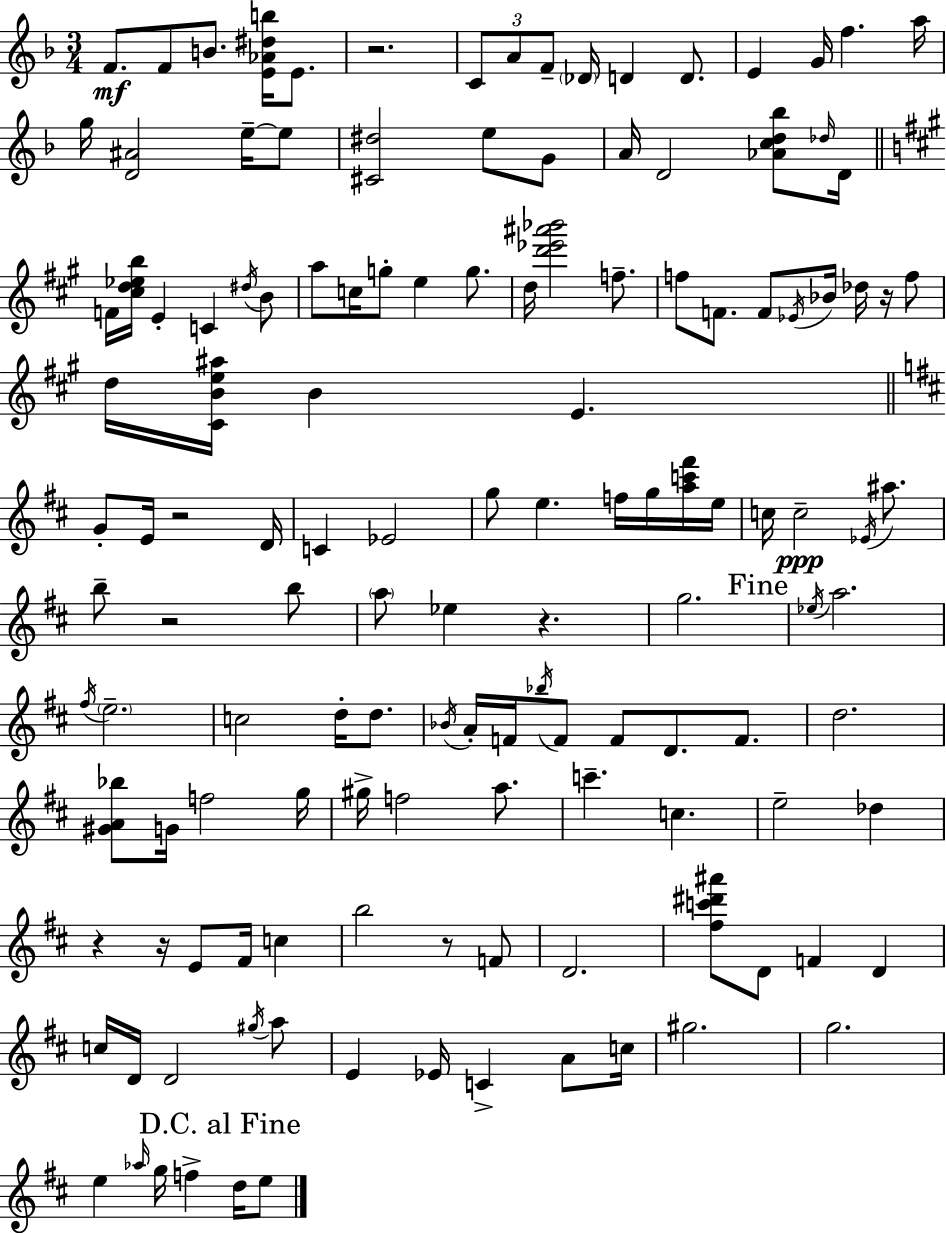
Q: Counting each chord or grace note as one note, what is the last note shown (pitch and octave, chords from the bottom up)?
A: E5